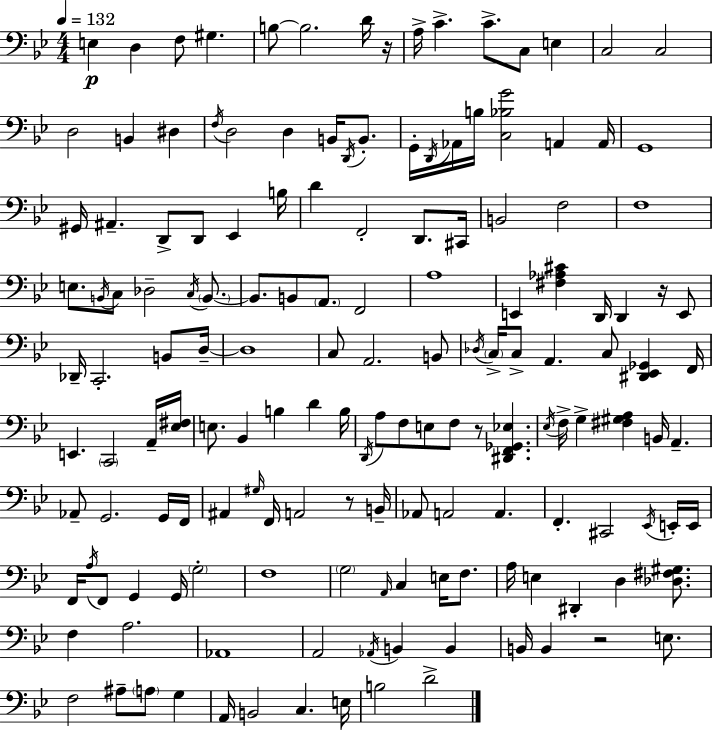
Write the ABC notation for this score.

X:1
T:
M:4/4
L:1/8
Q:1/4=132
K:Gm clef=bass
!p!=E,2 D,2 F, ^G,3 | =B,- =B,6 D/2 z/2 | !accent!A,/2 !accent!C3 !accent!C3/2 C, =E,2 | C,4 C,4 |
D,4 =B,,2 ^D,2 | {/F,/2} D,4 D,2 =B,,/2 {/D,,/2} .=B,,3/2 | .G,,/2 {/D,,/2} _A,,/2 =B,/2 [C,_B,G]4 =A,,2 =A,,/2 | G,,8 |
^G,,/2 !tenuto!^A,,3 !accent!D,, D,, E,,2 =B,/2 | D2 .F,,4 D,,3/2 ^C,,/2 | =B,,4 F,4 | F,8 |
=E,3/2 {/=B,,/2} C, !tenuto!_D,4 {/C,/2} =B,,3/2- | =B,,3/2 =B,, A,,3/2 F,,4 | A,8 | =E,,2 [^F,_A,^C]2 D,,/2 D,,2 z/2 =E,, |
!tenuto!_D,,/2 .C,,6 =B,, !tenuto!=D,/2- | D,8 | C, A,,6 =B,, | {/_D,/2} !accent!C,/2 !accent!C, A,,3 C, [^D,,E,,_G,,]2 F,,/2 |
=E,,3 C,,4 !tenuto!A,,/2 [_E,^F,]/2 | =E,3/2 B,,2 =B,2 D2 =B,/2 | {/D,,/2} A, F, =E, F, z [^D,,F,,_G,,_E,]3 | {/E,/2} !accent!F,/2 !accent!G,2 [^F,^G,A,]2 =B,,/2 !tenuto!A,,3 |
!tenuto!_A,, G,,6 G,,/2 F,,/2 | ^A,,2 {^G,/2} F,,/2 =A,,4 z !tenuto!=B,,/2 | _A,, =A,,4 =A,,3 | .F,,3 ^C,,4 {/E,,/2} .=E,,/2 =E,,/2 |
F,,/2 {/A,/2} F,, G,,2 G,,/2 .G,4 | F,8 | G,4 {A,,/2} C,2 =E,/2 F,3/2 | A,/2 =E,2 .^D,,2 =D,2 [_D,^F,^G,]3/2 |
F,2 A,6 | _A,,8 | A,,4 {/_A,,/2} =B,,2 =B,,2 | =B,,/2 =B,,2 z4 =E,3/2 |
F,4 !tenuto!^A, =A, G,2 | A,,/2 =B,,4 C,3 =E,/2 | =B,4 !accent!D4 |]